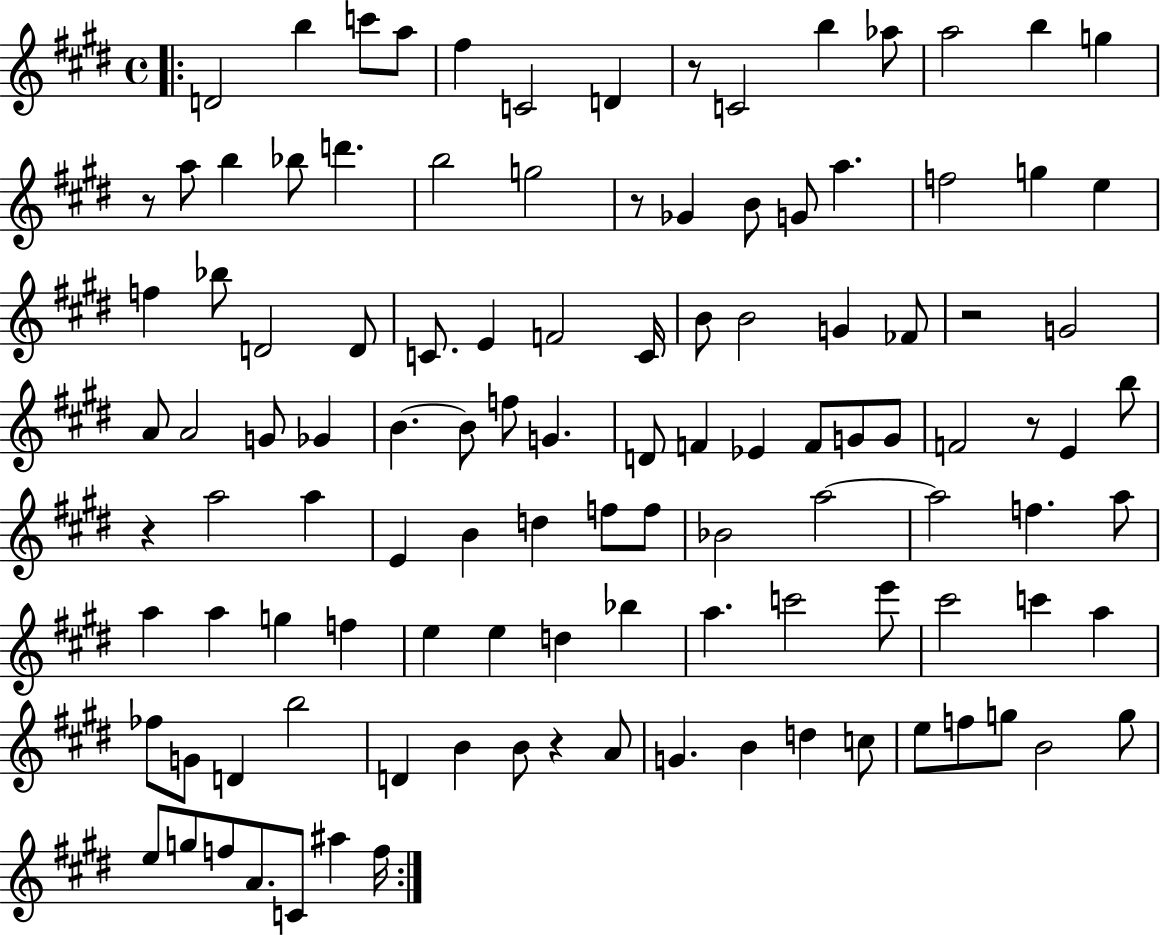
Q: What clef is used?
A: treble